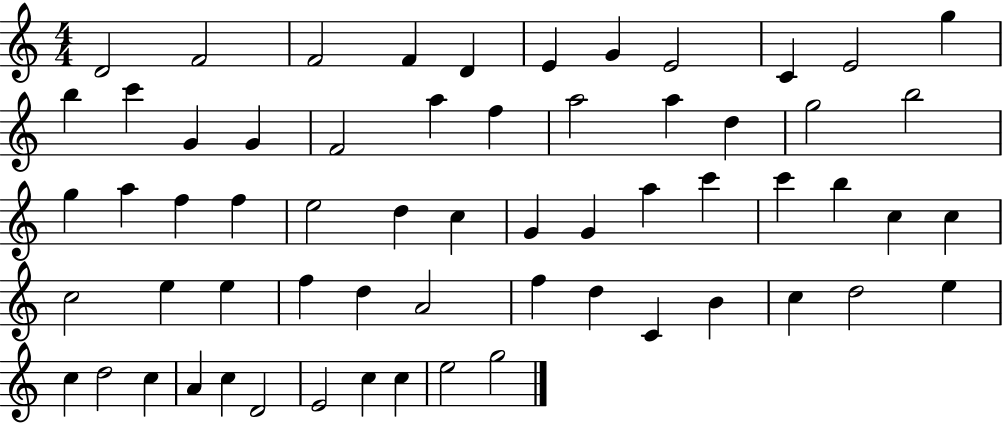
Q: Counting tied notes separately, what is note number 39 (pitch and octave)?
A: C5